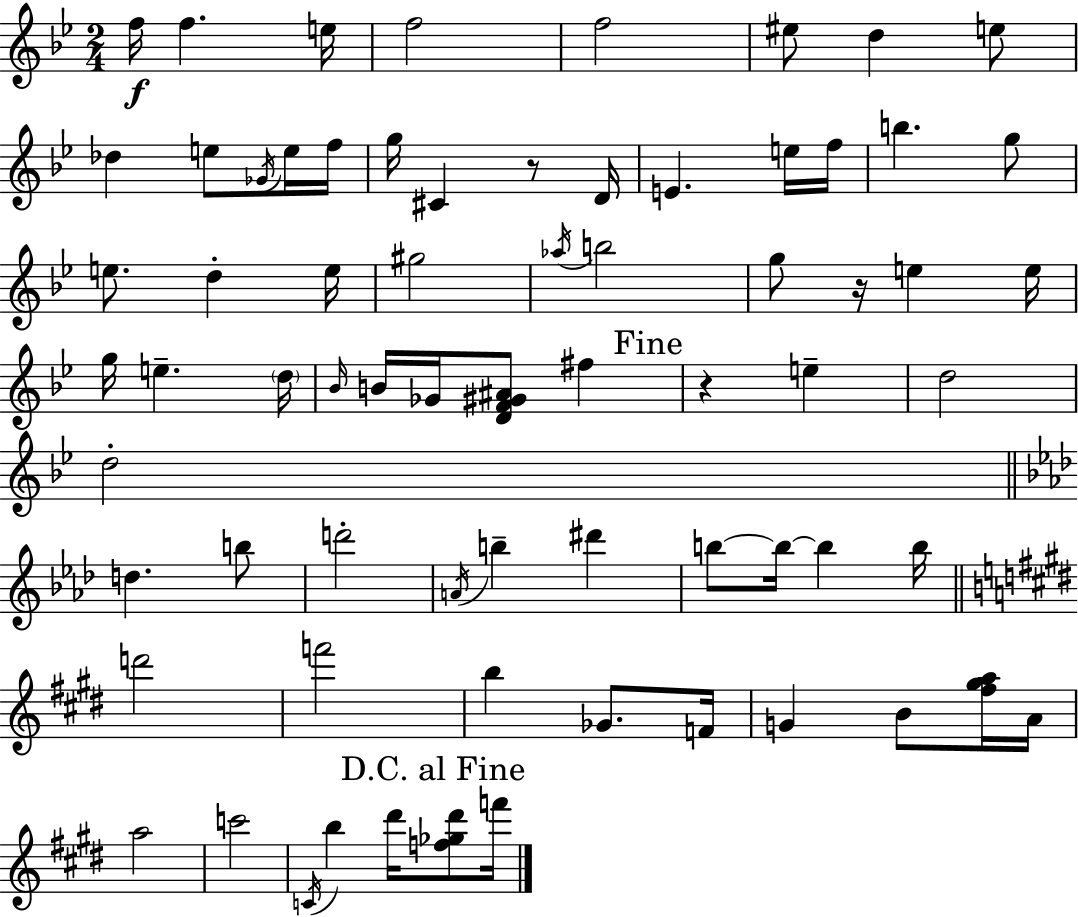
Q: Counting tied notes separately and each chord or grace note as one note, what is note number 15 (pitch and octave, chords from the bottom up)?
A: C#4